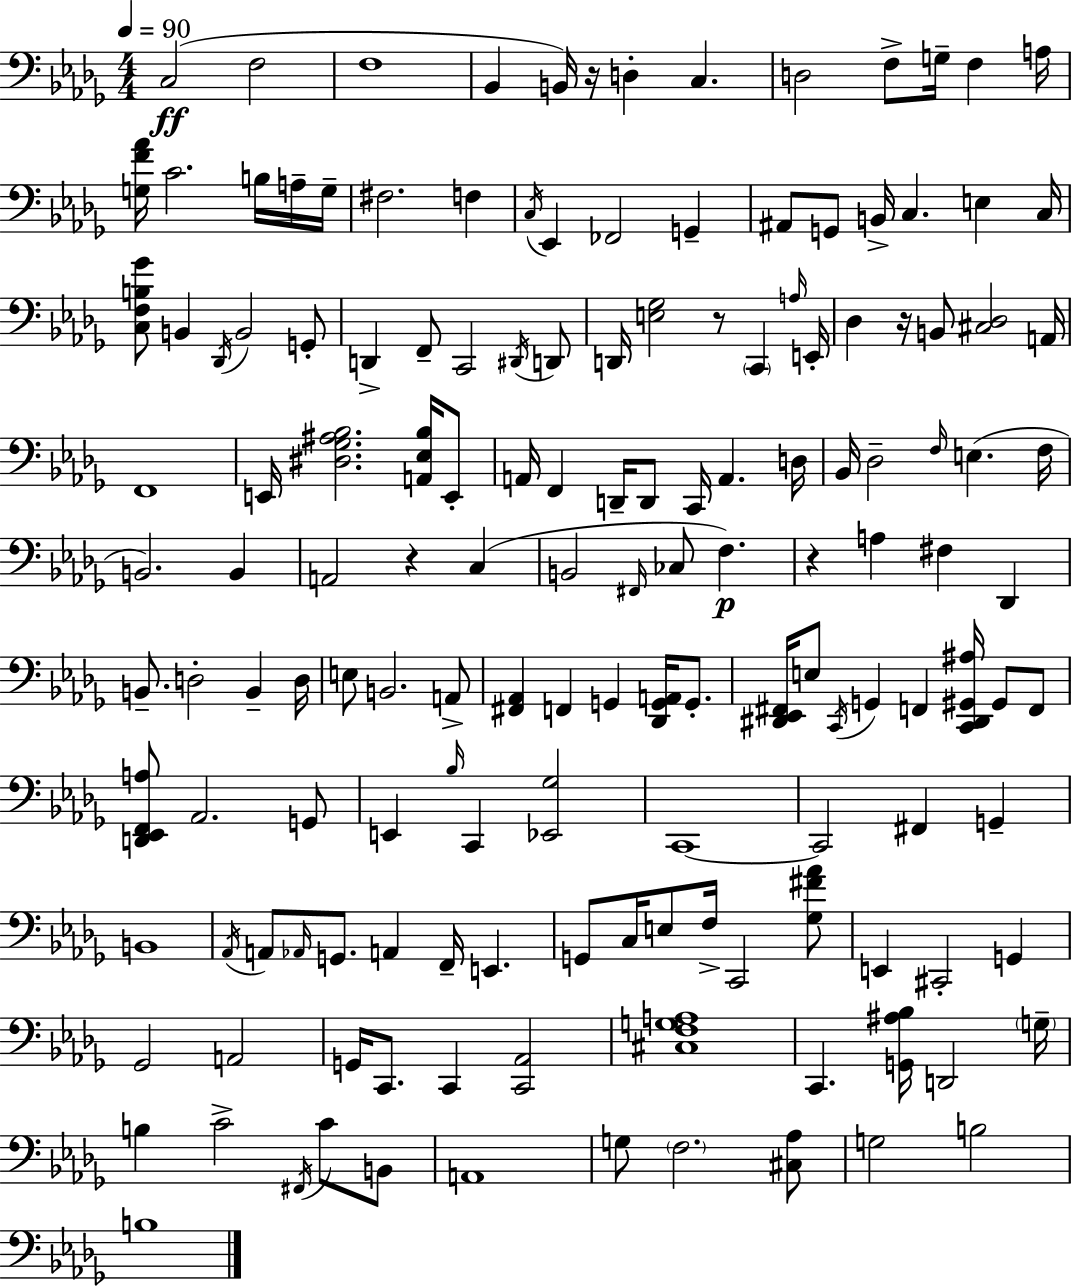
X:1
T:
M:4/4
L:1/8
Q:1/4=90
K:Bbm clef=bass
(!ff!C,4 F,4 | F,8 | B,,2 =B,,/2) z/2 .=D,2 C,3 | =D,4 !accent!F, !tenuto!=G,/2 F,2 =A,/2 |
[=G,FA]/2 C6 =B,/2 !tenuto!=A,/2 !tenuto!=G,/2 | ^F,6 =F,2 | {/C,/2} E,,2 _F,,4 !tenuto!=G,,2 | ^A,, =G,, !accent!=B,,/2 C,3 =E,2 C,/2 |
[C,F,=B,G] =B,,2 {/D,,/2} =B,,4 .=G,, | !accent!=D,,2 !tenuto!F,, C,,4 {/^D,,/2} =D,, | =D,,/2 [=E,G,]4 z C,,2 {=A,/2} .=E,,/2 | D,2 z/2 =B,, [^C,D,]4 =A,,/2 |
F,,8 | =E,,/2 [^D,G,^A,B,]6 [=A,,_E,B,]/2 .=E,, | =A,,/2 F,,2 !tenuto!=D,,/2 =D,, C,,/2 =A,,3 =D,/2 | B,,/2 !tenuto!D,4 {F,/2} (=E,3 F,/2 |
=B,,6) =B,,2 | =A,,4 z2 (C,2 | =B,,4 {^F,,/2} _C, !p!=F,3) | z2 =A,2 ^F,2 D,,2 |
!tenuto!=B,,3/2 .=D,4 !tenuto!=B,,2 =D,/2 | =E, =B,,6 !accent!=A,, | [^F,,A,,]2 =F,,2 =G,,2 [D,,=G,,=A,,]/2 .=G,,3/2 | [^D,,E,,^F,,]/2 =E, {/C,,/2} =G,,2 =F,,2 [C,,^D,,^G,,^A,]/2 ^G,, =F,, |
[=D,,E,,F,,=A,] _A,,6 =G,, | =E,,2 {B,/2} C,,2 [_E,,G,]4 | C,,8- | C,,4 ^F,,2 !tenuto!=G,,2 |
=B,,8 | {/A,,/2} =A,, {_A,,/2} =G,,3/2 =A,,2 !tenuto!F,,/2 =E,,3 | =G,, C,/2 =E, !accent!F,/2 C,,4 [_G,^FA] | =E,,2 .^C,,4 =G,,2 |
G,,4 =A,,4 | =G,,/2 C,,3/2 C,,2 [C,,A,,]4 | [^C,F,=G,=A,]8 | C,,3 [=G,,^A,B,]/2 =D,,4 !tenuto!=G,/2 |
=B,2 !accent!C4 {/^F,,/2} C =B,, | =A,,8 | =G, F,6 [^C,A,] | =G,4 =B,4 |
=B,8 |]